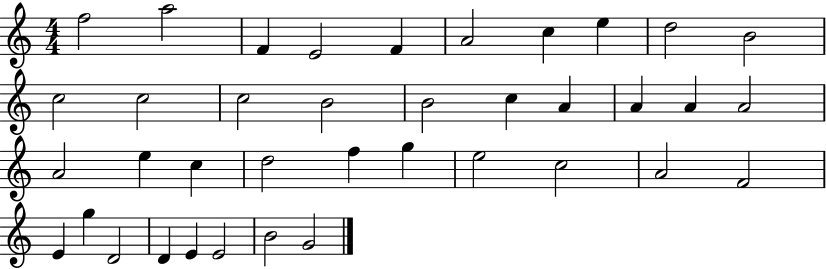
F5/h A5/h F4/q E4/h F4/q A4/h C5/q E5/q D5/h B4/h C5/h C5/h C5/h B4/h B4/h C5/q A4/q A4/q A4/q A4/h A4/h E5/q C5/q D5/h F5/q G5/q E5/h C5/h A4/h F4/h E4/q G5/q D4/h D4/q E4/q E4/h B4/h G4/h